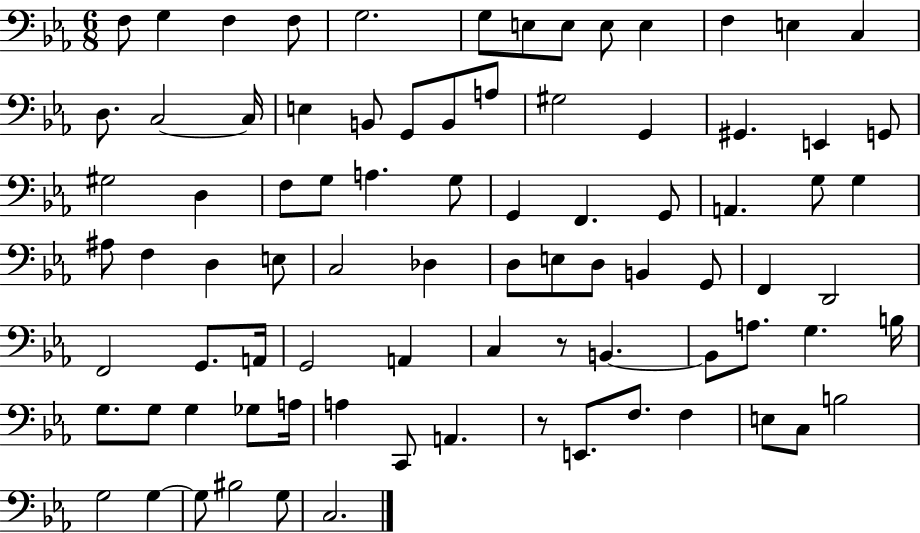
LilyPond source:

{
  \clef bass
  \numericTimeSignature
  \time 6/8
  \key ees \major
  f8 g4 f4 f8 | g2. | g8 e8 e8 e8 e4 | f4 e4 c4 | \break d8. c2~ c16 | e4 b,8 g,8 b,8 a8 | gis2 g,4 | gis,4. e,4 g,8 | \break gis2 d4 | f8 g8 a4. g8 | g,4 f,4. g,8 | a,4. g8 g4 | \break ais8 f4 d4 e8 | c2 des4 | d8 e8 d8 b,4 g,8 | f,4 d,2 | \break f,2 g,8. a,16 | g,2 a,4 | c4 r8 b,4.~ | b,8 a8. g4. b16 | \break g8. g8 g4 ges8 a16 | a4 c,8 a,4. | r8 e,8. f8. f4 | e8 c8 b2 | \break g2 g4~ | g8 bis2 g8 | c2. | \bar "|."
}